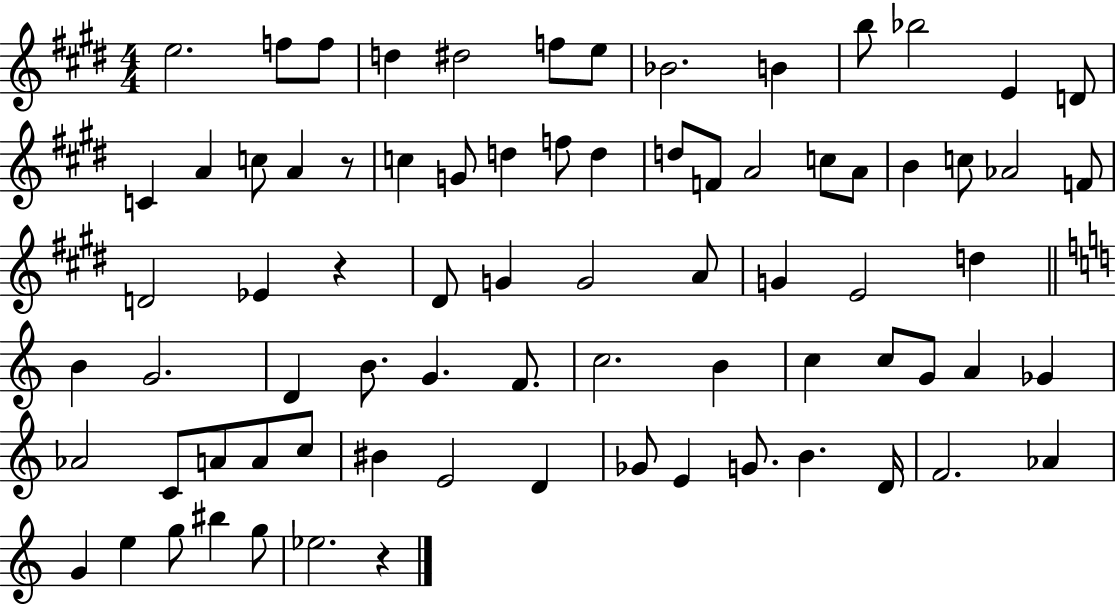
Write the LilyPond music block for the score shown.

{
  \clef treble
  \numericTimeSignature
  \time 4/4
  \key e \major
  e''2. f''8 f''8 | d''4 dis''2 f''8 e''8 | bes'2. b'4 | b''8 bes''2 e'4 d'8 | \break c'4 a'4 c''8 a'4 r8 | c''4 g'8 d''4 f''8 d''4 | d''8 f'8 a'2 c''8 a'8 | b'4 c''8 aes'2 f'8 | \break d'2 ees'4 r4 | dis'8 g'4 g'2 a'8 | g'4 e'2 d''4 | \bar "||" \break \key a \minor b'4 g'2. | d'4 b'8. g'4. f'8. | c''2. b'4 | c''4 c''8 g'8 a'4 ges'4 | \break aes'2 c'8 a'8 a'8 c''8 | bis'4 e'2 d'4 | ges'8 e'4 g'8. b'4. d'16 | f'2. aes'4 | \break g'4 e''4 g''8 bis''4 g''8 | ees''2. r4 | \bar "|."
}